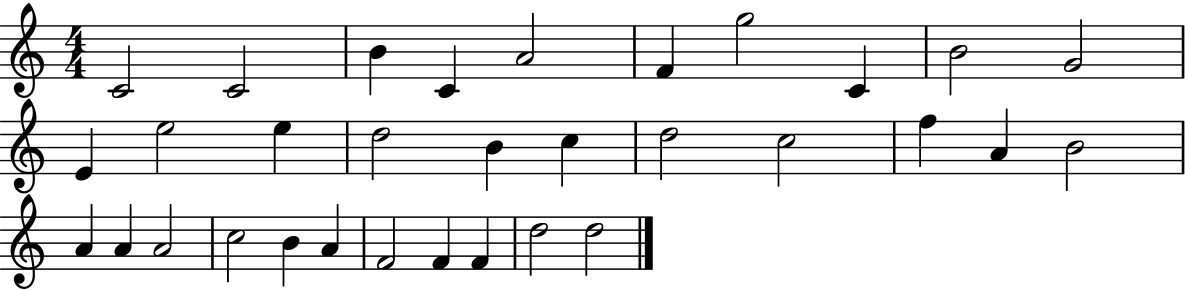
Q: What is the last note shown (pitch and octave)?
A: D5